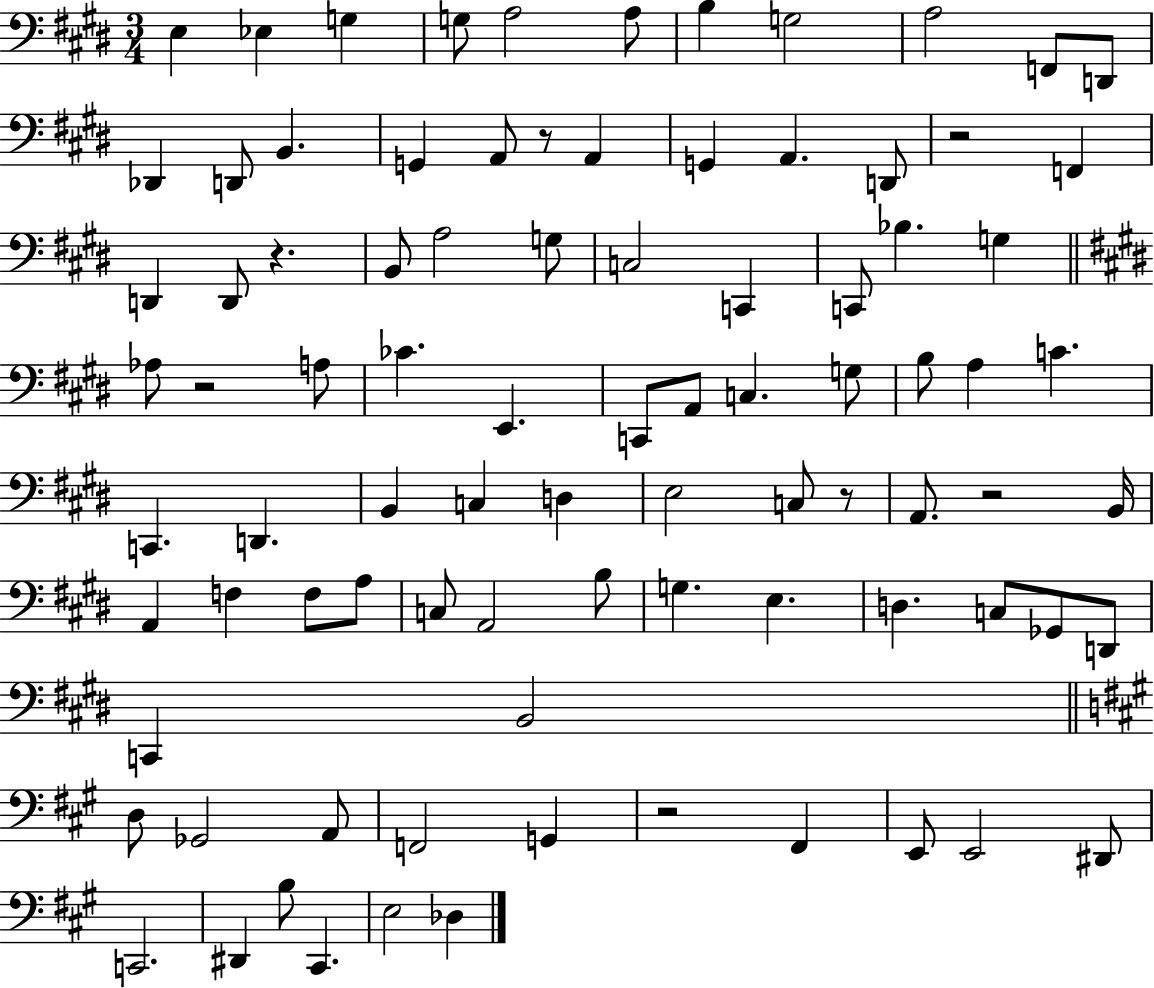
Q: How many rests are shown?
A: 7